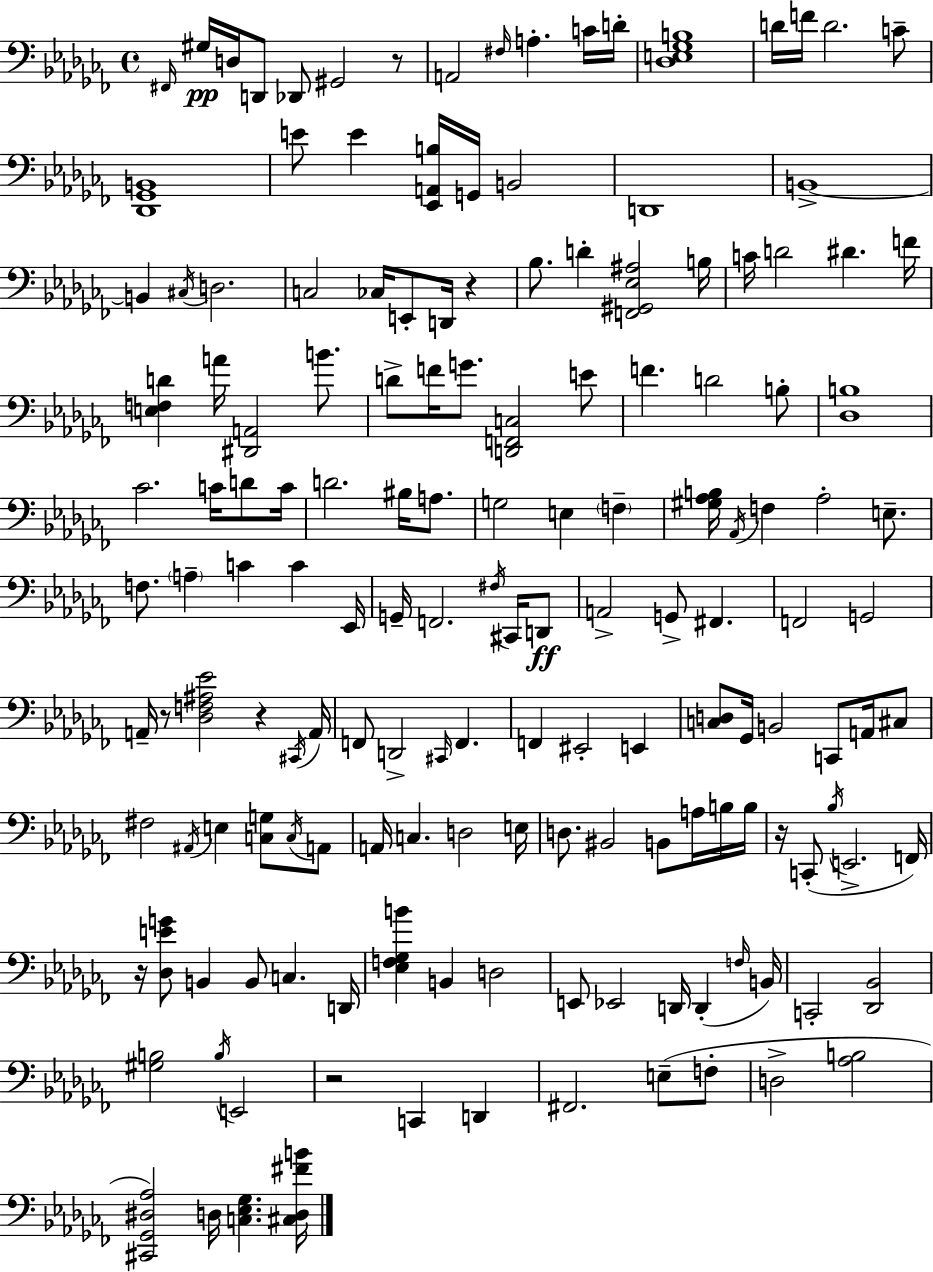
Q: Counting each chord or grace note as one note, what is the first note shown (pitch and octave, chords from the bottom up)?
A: F#2